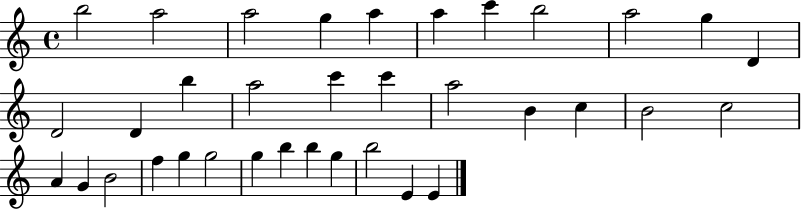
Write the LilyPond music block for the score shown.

{
  \clef treble
  \time 4/4
  \defaultTimeSignature
  \key c \major
  b''2 a''2 | a''2 g''4 a''4 | a''4 c'''4 b''2 | a''2 g''4 d'4 | \break d'2 d'4 b''4 | a''2 c'''4 c'''4 | a''2 b'4 c''4 | b'2 c''2 | \break a'4 g'4 b'2 | f''4 g''4 g''2 | g''4 b''4 b''4 g''4 | b''2 e'4 e'4 | \break \bar "|."
}